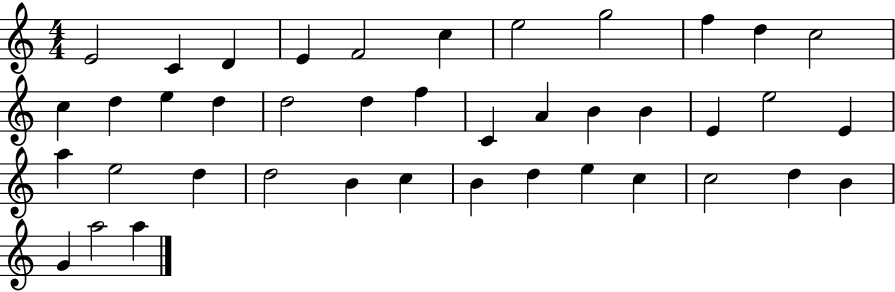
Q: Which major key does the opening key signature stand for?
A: C major